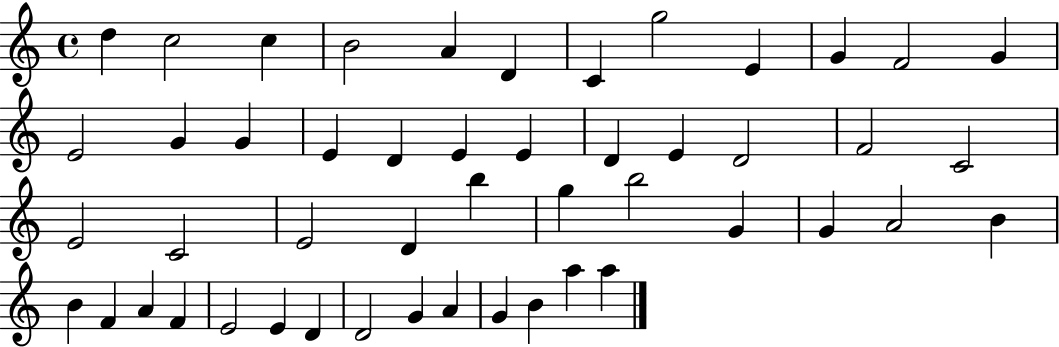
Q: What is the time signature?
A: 4/4